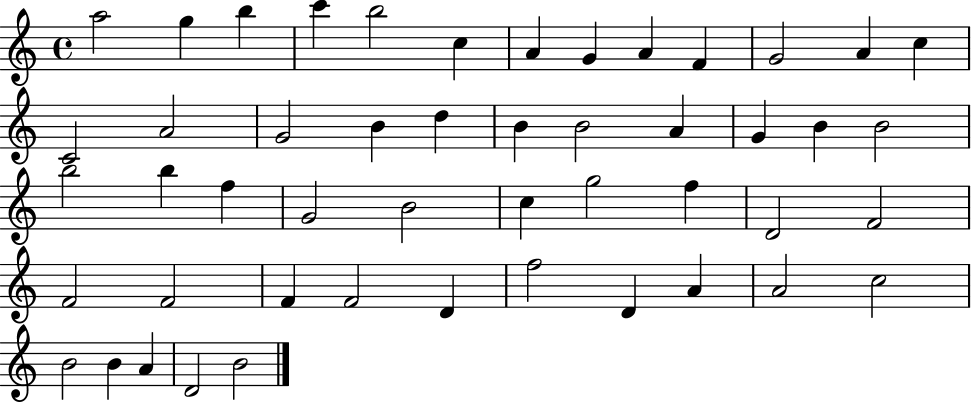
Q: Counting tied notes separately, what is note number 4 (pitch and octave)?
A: C6